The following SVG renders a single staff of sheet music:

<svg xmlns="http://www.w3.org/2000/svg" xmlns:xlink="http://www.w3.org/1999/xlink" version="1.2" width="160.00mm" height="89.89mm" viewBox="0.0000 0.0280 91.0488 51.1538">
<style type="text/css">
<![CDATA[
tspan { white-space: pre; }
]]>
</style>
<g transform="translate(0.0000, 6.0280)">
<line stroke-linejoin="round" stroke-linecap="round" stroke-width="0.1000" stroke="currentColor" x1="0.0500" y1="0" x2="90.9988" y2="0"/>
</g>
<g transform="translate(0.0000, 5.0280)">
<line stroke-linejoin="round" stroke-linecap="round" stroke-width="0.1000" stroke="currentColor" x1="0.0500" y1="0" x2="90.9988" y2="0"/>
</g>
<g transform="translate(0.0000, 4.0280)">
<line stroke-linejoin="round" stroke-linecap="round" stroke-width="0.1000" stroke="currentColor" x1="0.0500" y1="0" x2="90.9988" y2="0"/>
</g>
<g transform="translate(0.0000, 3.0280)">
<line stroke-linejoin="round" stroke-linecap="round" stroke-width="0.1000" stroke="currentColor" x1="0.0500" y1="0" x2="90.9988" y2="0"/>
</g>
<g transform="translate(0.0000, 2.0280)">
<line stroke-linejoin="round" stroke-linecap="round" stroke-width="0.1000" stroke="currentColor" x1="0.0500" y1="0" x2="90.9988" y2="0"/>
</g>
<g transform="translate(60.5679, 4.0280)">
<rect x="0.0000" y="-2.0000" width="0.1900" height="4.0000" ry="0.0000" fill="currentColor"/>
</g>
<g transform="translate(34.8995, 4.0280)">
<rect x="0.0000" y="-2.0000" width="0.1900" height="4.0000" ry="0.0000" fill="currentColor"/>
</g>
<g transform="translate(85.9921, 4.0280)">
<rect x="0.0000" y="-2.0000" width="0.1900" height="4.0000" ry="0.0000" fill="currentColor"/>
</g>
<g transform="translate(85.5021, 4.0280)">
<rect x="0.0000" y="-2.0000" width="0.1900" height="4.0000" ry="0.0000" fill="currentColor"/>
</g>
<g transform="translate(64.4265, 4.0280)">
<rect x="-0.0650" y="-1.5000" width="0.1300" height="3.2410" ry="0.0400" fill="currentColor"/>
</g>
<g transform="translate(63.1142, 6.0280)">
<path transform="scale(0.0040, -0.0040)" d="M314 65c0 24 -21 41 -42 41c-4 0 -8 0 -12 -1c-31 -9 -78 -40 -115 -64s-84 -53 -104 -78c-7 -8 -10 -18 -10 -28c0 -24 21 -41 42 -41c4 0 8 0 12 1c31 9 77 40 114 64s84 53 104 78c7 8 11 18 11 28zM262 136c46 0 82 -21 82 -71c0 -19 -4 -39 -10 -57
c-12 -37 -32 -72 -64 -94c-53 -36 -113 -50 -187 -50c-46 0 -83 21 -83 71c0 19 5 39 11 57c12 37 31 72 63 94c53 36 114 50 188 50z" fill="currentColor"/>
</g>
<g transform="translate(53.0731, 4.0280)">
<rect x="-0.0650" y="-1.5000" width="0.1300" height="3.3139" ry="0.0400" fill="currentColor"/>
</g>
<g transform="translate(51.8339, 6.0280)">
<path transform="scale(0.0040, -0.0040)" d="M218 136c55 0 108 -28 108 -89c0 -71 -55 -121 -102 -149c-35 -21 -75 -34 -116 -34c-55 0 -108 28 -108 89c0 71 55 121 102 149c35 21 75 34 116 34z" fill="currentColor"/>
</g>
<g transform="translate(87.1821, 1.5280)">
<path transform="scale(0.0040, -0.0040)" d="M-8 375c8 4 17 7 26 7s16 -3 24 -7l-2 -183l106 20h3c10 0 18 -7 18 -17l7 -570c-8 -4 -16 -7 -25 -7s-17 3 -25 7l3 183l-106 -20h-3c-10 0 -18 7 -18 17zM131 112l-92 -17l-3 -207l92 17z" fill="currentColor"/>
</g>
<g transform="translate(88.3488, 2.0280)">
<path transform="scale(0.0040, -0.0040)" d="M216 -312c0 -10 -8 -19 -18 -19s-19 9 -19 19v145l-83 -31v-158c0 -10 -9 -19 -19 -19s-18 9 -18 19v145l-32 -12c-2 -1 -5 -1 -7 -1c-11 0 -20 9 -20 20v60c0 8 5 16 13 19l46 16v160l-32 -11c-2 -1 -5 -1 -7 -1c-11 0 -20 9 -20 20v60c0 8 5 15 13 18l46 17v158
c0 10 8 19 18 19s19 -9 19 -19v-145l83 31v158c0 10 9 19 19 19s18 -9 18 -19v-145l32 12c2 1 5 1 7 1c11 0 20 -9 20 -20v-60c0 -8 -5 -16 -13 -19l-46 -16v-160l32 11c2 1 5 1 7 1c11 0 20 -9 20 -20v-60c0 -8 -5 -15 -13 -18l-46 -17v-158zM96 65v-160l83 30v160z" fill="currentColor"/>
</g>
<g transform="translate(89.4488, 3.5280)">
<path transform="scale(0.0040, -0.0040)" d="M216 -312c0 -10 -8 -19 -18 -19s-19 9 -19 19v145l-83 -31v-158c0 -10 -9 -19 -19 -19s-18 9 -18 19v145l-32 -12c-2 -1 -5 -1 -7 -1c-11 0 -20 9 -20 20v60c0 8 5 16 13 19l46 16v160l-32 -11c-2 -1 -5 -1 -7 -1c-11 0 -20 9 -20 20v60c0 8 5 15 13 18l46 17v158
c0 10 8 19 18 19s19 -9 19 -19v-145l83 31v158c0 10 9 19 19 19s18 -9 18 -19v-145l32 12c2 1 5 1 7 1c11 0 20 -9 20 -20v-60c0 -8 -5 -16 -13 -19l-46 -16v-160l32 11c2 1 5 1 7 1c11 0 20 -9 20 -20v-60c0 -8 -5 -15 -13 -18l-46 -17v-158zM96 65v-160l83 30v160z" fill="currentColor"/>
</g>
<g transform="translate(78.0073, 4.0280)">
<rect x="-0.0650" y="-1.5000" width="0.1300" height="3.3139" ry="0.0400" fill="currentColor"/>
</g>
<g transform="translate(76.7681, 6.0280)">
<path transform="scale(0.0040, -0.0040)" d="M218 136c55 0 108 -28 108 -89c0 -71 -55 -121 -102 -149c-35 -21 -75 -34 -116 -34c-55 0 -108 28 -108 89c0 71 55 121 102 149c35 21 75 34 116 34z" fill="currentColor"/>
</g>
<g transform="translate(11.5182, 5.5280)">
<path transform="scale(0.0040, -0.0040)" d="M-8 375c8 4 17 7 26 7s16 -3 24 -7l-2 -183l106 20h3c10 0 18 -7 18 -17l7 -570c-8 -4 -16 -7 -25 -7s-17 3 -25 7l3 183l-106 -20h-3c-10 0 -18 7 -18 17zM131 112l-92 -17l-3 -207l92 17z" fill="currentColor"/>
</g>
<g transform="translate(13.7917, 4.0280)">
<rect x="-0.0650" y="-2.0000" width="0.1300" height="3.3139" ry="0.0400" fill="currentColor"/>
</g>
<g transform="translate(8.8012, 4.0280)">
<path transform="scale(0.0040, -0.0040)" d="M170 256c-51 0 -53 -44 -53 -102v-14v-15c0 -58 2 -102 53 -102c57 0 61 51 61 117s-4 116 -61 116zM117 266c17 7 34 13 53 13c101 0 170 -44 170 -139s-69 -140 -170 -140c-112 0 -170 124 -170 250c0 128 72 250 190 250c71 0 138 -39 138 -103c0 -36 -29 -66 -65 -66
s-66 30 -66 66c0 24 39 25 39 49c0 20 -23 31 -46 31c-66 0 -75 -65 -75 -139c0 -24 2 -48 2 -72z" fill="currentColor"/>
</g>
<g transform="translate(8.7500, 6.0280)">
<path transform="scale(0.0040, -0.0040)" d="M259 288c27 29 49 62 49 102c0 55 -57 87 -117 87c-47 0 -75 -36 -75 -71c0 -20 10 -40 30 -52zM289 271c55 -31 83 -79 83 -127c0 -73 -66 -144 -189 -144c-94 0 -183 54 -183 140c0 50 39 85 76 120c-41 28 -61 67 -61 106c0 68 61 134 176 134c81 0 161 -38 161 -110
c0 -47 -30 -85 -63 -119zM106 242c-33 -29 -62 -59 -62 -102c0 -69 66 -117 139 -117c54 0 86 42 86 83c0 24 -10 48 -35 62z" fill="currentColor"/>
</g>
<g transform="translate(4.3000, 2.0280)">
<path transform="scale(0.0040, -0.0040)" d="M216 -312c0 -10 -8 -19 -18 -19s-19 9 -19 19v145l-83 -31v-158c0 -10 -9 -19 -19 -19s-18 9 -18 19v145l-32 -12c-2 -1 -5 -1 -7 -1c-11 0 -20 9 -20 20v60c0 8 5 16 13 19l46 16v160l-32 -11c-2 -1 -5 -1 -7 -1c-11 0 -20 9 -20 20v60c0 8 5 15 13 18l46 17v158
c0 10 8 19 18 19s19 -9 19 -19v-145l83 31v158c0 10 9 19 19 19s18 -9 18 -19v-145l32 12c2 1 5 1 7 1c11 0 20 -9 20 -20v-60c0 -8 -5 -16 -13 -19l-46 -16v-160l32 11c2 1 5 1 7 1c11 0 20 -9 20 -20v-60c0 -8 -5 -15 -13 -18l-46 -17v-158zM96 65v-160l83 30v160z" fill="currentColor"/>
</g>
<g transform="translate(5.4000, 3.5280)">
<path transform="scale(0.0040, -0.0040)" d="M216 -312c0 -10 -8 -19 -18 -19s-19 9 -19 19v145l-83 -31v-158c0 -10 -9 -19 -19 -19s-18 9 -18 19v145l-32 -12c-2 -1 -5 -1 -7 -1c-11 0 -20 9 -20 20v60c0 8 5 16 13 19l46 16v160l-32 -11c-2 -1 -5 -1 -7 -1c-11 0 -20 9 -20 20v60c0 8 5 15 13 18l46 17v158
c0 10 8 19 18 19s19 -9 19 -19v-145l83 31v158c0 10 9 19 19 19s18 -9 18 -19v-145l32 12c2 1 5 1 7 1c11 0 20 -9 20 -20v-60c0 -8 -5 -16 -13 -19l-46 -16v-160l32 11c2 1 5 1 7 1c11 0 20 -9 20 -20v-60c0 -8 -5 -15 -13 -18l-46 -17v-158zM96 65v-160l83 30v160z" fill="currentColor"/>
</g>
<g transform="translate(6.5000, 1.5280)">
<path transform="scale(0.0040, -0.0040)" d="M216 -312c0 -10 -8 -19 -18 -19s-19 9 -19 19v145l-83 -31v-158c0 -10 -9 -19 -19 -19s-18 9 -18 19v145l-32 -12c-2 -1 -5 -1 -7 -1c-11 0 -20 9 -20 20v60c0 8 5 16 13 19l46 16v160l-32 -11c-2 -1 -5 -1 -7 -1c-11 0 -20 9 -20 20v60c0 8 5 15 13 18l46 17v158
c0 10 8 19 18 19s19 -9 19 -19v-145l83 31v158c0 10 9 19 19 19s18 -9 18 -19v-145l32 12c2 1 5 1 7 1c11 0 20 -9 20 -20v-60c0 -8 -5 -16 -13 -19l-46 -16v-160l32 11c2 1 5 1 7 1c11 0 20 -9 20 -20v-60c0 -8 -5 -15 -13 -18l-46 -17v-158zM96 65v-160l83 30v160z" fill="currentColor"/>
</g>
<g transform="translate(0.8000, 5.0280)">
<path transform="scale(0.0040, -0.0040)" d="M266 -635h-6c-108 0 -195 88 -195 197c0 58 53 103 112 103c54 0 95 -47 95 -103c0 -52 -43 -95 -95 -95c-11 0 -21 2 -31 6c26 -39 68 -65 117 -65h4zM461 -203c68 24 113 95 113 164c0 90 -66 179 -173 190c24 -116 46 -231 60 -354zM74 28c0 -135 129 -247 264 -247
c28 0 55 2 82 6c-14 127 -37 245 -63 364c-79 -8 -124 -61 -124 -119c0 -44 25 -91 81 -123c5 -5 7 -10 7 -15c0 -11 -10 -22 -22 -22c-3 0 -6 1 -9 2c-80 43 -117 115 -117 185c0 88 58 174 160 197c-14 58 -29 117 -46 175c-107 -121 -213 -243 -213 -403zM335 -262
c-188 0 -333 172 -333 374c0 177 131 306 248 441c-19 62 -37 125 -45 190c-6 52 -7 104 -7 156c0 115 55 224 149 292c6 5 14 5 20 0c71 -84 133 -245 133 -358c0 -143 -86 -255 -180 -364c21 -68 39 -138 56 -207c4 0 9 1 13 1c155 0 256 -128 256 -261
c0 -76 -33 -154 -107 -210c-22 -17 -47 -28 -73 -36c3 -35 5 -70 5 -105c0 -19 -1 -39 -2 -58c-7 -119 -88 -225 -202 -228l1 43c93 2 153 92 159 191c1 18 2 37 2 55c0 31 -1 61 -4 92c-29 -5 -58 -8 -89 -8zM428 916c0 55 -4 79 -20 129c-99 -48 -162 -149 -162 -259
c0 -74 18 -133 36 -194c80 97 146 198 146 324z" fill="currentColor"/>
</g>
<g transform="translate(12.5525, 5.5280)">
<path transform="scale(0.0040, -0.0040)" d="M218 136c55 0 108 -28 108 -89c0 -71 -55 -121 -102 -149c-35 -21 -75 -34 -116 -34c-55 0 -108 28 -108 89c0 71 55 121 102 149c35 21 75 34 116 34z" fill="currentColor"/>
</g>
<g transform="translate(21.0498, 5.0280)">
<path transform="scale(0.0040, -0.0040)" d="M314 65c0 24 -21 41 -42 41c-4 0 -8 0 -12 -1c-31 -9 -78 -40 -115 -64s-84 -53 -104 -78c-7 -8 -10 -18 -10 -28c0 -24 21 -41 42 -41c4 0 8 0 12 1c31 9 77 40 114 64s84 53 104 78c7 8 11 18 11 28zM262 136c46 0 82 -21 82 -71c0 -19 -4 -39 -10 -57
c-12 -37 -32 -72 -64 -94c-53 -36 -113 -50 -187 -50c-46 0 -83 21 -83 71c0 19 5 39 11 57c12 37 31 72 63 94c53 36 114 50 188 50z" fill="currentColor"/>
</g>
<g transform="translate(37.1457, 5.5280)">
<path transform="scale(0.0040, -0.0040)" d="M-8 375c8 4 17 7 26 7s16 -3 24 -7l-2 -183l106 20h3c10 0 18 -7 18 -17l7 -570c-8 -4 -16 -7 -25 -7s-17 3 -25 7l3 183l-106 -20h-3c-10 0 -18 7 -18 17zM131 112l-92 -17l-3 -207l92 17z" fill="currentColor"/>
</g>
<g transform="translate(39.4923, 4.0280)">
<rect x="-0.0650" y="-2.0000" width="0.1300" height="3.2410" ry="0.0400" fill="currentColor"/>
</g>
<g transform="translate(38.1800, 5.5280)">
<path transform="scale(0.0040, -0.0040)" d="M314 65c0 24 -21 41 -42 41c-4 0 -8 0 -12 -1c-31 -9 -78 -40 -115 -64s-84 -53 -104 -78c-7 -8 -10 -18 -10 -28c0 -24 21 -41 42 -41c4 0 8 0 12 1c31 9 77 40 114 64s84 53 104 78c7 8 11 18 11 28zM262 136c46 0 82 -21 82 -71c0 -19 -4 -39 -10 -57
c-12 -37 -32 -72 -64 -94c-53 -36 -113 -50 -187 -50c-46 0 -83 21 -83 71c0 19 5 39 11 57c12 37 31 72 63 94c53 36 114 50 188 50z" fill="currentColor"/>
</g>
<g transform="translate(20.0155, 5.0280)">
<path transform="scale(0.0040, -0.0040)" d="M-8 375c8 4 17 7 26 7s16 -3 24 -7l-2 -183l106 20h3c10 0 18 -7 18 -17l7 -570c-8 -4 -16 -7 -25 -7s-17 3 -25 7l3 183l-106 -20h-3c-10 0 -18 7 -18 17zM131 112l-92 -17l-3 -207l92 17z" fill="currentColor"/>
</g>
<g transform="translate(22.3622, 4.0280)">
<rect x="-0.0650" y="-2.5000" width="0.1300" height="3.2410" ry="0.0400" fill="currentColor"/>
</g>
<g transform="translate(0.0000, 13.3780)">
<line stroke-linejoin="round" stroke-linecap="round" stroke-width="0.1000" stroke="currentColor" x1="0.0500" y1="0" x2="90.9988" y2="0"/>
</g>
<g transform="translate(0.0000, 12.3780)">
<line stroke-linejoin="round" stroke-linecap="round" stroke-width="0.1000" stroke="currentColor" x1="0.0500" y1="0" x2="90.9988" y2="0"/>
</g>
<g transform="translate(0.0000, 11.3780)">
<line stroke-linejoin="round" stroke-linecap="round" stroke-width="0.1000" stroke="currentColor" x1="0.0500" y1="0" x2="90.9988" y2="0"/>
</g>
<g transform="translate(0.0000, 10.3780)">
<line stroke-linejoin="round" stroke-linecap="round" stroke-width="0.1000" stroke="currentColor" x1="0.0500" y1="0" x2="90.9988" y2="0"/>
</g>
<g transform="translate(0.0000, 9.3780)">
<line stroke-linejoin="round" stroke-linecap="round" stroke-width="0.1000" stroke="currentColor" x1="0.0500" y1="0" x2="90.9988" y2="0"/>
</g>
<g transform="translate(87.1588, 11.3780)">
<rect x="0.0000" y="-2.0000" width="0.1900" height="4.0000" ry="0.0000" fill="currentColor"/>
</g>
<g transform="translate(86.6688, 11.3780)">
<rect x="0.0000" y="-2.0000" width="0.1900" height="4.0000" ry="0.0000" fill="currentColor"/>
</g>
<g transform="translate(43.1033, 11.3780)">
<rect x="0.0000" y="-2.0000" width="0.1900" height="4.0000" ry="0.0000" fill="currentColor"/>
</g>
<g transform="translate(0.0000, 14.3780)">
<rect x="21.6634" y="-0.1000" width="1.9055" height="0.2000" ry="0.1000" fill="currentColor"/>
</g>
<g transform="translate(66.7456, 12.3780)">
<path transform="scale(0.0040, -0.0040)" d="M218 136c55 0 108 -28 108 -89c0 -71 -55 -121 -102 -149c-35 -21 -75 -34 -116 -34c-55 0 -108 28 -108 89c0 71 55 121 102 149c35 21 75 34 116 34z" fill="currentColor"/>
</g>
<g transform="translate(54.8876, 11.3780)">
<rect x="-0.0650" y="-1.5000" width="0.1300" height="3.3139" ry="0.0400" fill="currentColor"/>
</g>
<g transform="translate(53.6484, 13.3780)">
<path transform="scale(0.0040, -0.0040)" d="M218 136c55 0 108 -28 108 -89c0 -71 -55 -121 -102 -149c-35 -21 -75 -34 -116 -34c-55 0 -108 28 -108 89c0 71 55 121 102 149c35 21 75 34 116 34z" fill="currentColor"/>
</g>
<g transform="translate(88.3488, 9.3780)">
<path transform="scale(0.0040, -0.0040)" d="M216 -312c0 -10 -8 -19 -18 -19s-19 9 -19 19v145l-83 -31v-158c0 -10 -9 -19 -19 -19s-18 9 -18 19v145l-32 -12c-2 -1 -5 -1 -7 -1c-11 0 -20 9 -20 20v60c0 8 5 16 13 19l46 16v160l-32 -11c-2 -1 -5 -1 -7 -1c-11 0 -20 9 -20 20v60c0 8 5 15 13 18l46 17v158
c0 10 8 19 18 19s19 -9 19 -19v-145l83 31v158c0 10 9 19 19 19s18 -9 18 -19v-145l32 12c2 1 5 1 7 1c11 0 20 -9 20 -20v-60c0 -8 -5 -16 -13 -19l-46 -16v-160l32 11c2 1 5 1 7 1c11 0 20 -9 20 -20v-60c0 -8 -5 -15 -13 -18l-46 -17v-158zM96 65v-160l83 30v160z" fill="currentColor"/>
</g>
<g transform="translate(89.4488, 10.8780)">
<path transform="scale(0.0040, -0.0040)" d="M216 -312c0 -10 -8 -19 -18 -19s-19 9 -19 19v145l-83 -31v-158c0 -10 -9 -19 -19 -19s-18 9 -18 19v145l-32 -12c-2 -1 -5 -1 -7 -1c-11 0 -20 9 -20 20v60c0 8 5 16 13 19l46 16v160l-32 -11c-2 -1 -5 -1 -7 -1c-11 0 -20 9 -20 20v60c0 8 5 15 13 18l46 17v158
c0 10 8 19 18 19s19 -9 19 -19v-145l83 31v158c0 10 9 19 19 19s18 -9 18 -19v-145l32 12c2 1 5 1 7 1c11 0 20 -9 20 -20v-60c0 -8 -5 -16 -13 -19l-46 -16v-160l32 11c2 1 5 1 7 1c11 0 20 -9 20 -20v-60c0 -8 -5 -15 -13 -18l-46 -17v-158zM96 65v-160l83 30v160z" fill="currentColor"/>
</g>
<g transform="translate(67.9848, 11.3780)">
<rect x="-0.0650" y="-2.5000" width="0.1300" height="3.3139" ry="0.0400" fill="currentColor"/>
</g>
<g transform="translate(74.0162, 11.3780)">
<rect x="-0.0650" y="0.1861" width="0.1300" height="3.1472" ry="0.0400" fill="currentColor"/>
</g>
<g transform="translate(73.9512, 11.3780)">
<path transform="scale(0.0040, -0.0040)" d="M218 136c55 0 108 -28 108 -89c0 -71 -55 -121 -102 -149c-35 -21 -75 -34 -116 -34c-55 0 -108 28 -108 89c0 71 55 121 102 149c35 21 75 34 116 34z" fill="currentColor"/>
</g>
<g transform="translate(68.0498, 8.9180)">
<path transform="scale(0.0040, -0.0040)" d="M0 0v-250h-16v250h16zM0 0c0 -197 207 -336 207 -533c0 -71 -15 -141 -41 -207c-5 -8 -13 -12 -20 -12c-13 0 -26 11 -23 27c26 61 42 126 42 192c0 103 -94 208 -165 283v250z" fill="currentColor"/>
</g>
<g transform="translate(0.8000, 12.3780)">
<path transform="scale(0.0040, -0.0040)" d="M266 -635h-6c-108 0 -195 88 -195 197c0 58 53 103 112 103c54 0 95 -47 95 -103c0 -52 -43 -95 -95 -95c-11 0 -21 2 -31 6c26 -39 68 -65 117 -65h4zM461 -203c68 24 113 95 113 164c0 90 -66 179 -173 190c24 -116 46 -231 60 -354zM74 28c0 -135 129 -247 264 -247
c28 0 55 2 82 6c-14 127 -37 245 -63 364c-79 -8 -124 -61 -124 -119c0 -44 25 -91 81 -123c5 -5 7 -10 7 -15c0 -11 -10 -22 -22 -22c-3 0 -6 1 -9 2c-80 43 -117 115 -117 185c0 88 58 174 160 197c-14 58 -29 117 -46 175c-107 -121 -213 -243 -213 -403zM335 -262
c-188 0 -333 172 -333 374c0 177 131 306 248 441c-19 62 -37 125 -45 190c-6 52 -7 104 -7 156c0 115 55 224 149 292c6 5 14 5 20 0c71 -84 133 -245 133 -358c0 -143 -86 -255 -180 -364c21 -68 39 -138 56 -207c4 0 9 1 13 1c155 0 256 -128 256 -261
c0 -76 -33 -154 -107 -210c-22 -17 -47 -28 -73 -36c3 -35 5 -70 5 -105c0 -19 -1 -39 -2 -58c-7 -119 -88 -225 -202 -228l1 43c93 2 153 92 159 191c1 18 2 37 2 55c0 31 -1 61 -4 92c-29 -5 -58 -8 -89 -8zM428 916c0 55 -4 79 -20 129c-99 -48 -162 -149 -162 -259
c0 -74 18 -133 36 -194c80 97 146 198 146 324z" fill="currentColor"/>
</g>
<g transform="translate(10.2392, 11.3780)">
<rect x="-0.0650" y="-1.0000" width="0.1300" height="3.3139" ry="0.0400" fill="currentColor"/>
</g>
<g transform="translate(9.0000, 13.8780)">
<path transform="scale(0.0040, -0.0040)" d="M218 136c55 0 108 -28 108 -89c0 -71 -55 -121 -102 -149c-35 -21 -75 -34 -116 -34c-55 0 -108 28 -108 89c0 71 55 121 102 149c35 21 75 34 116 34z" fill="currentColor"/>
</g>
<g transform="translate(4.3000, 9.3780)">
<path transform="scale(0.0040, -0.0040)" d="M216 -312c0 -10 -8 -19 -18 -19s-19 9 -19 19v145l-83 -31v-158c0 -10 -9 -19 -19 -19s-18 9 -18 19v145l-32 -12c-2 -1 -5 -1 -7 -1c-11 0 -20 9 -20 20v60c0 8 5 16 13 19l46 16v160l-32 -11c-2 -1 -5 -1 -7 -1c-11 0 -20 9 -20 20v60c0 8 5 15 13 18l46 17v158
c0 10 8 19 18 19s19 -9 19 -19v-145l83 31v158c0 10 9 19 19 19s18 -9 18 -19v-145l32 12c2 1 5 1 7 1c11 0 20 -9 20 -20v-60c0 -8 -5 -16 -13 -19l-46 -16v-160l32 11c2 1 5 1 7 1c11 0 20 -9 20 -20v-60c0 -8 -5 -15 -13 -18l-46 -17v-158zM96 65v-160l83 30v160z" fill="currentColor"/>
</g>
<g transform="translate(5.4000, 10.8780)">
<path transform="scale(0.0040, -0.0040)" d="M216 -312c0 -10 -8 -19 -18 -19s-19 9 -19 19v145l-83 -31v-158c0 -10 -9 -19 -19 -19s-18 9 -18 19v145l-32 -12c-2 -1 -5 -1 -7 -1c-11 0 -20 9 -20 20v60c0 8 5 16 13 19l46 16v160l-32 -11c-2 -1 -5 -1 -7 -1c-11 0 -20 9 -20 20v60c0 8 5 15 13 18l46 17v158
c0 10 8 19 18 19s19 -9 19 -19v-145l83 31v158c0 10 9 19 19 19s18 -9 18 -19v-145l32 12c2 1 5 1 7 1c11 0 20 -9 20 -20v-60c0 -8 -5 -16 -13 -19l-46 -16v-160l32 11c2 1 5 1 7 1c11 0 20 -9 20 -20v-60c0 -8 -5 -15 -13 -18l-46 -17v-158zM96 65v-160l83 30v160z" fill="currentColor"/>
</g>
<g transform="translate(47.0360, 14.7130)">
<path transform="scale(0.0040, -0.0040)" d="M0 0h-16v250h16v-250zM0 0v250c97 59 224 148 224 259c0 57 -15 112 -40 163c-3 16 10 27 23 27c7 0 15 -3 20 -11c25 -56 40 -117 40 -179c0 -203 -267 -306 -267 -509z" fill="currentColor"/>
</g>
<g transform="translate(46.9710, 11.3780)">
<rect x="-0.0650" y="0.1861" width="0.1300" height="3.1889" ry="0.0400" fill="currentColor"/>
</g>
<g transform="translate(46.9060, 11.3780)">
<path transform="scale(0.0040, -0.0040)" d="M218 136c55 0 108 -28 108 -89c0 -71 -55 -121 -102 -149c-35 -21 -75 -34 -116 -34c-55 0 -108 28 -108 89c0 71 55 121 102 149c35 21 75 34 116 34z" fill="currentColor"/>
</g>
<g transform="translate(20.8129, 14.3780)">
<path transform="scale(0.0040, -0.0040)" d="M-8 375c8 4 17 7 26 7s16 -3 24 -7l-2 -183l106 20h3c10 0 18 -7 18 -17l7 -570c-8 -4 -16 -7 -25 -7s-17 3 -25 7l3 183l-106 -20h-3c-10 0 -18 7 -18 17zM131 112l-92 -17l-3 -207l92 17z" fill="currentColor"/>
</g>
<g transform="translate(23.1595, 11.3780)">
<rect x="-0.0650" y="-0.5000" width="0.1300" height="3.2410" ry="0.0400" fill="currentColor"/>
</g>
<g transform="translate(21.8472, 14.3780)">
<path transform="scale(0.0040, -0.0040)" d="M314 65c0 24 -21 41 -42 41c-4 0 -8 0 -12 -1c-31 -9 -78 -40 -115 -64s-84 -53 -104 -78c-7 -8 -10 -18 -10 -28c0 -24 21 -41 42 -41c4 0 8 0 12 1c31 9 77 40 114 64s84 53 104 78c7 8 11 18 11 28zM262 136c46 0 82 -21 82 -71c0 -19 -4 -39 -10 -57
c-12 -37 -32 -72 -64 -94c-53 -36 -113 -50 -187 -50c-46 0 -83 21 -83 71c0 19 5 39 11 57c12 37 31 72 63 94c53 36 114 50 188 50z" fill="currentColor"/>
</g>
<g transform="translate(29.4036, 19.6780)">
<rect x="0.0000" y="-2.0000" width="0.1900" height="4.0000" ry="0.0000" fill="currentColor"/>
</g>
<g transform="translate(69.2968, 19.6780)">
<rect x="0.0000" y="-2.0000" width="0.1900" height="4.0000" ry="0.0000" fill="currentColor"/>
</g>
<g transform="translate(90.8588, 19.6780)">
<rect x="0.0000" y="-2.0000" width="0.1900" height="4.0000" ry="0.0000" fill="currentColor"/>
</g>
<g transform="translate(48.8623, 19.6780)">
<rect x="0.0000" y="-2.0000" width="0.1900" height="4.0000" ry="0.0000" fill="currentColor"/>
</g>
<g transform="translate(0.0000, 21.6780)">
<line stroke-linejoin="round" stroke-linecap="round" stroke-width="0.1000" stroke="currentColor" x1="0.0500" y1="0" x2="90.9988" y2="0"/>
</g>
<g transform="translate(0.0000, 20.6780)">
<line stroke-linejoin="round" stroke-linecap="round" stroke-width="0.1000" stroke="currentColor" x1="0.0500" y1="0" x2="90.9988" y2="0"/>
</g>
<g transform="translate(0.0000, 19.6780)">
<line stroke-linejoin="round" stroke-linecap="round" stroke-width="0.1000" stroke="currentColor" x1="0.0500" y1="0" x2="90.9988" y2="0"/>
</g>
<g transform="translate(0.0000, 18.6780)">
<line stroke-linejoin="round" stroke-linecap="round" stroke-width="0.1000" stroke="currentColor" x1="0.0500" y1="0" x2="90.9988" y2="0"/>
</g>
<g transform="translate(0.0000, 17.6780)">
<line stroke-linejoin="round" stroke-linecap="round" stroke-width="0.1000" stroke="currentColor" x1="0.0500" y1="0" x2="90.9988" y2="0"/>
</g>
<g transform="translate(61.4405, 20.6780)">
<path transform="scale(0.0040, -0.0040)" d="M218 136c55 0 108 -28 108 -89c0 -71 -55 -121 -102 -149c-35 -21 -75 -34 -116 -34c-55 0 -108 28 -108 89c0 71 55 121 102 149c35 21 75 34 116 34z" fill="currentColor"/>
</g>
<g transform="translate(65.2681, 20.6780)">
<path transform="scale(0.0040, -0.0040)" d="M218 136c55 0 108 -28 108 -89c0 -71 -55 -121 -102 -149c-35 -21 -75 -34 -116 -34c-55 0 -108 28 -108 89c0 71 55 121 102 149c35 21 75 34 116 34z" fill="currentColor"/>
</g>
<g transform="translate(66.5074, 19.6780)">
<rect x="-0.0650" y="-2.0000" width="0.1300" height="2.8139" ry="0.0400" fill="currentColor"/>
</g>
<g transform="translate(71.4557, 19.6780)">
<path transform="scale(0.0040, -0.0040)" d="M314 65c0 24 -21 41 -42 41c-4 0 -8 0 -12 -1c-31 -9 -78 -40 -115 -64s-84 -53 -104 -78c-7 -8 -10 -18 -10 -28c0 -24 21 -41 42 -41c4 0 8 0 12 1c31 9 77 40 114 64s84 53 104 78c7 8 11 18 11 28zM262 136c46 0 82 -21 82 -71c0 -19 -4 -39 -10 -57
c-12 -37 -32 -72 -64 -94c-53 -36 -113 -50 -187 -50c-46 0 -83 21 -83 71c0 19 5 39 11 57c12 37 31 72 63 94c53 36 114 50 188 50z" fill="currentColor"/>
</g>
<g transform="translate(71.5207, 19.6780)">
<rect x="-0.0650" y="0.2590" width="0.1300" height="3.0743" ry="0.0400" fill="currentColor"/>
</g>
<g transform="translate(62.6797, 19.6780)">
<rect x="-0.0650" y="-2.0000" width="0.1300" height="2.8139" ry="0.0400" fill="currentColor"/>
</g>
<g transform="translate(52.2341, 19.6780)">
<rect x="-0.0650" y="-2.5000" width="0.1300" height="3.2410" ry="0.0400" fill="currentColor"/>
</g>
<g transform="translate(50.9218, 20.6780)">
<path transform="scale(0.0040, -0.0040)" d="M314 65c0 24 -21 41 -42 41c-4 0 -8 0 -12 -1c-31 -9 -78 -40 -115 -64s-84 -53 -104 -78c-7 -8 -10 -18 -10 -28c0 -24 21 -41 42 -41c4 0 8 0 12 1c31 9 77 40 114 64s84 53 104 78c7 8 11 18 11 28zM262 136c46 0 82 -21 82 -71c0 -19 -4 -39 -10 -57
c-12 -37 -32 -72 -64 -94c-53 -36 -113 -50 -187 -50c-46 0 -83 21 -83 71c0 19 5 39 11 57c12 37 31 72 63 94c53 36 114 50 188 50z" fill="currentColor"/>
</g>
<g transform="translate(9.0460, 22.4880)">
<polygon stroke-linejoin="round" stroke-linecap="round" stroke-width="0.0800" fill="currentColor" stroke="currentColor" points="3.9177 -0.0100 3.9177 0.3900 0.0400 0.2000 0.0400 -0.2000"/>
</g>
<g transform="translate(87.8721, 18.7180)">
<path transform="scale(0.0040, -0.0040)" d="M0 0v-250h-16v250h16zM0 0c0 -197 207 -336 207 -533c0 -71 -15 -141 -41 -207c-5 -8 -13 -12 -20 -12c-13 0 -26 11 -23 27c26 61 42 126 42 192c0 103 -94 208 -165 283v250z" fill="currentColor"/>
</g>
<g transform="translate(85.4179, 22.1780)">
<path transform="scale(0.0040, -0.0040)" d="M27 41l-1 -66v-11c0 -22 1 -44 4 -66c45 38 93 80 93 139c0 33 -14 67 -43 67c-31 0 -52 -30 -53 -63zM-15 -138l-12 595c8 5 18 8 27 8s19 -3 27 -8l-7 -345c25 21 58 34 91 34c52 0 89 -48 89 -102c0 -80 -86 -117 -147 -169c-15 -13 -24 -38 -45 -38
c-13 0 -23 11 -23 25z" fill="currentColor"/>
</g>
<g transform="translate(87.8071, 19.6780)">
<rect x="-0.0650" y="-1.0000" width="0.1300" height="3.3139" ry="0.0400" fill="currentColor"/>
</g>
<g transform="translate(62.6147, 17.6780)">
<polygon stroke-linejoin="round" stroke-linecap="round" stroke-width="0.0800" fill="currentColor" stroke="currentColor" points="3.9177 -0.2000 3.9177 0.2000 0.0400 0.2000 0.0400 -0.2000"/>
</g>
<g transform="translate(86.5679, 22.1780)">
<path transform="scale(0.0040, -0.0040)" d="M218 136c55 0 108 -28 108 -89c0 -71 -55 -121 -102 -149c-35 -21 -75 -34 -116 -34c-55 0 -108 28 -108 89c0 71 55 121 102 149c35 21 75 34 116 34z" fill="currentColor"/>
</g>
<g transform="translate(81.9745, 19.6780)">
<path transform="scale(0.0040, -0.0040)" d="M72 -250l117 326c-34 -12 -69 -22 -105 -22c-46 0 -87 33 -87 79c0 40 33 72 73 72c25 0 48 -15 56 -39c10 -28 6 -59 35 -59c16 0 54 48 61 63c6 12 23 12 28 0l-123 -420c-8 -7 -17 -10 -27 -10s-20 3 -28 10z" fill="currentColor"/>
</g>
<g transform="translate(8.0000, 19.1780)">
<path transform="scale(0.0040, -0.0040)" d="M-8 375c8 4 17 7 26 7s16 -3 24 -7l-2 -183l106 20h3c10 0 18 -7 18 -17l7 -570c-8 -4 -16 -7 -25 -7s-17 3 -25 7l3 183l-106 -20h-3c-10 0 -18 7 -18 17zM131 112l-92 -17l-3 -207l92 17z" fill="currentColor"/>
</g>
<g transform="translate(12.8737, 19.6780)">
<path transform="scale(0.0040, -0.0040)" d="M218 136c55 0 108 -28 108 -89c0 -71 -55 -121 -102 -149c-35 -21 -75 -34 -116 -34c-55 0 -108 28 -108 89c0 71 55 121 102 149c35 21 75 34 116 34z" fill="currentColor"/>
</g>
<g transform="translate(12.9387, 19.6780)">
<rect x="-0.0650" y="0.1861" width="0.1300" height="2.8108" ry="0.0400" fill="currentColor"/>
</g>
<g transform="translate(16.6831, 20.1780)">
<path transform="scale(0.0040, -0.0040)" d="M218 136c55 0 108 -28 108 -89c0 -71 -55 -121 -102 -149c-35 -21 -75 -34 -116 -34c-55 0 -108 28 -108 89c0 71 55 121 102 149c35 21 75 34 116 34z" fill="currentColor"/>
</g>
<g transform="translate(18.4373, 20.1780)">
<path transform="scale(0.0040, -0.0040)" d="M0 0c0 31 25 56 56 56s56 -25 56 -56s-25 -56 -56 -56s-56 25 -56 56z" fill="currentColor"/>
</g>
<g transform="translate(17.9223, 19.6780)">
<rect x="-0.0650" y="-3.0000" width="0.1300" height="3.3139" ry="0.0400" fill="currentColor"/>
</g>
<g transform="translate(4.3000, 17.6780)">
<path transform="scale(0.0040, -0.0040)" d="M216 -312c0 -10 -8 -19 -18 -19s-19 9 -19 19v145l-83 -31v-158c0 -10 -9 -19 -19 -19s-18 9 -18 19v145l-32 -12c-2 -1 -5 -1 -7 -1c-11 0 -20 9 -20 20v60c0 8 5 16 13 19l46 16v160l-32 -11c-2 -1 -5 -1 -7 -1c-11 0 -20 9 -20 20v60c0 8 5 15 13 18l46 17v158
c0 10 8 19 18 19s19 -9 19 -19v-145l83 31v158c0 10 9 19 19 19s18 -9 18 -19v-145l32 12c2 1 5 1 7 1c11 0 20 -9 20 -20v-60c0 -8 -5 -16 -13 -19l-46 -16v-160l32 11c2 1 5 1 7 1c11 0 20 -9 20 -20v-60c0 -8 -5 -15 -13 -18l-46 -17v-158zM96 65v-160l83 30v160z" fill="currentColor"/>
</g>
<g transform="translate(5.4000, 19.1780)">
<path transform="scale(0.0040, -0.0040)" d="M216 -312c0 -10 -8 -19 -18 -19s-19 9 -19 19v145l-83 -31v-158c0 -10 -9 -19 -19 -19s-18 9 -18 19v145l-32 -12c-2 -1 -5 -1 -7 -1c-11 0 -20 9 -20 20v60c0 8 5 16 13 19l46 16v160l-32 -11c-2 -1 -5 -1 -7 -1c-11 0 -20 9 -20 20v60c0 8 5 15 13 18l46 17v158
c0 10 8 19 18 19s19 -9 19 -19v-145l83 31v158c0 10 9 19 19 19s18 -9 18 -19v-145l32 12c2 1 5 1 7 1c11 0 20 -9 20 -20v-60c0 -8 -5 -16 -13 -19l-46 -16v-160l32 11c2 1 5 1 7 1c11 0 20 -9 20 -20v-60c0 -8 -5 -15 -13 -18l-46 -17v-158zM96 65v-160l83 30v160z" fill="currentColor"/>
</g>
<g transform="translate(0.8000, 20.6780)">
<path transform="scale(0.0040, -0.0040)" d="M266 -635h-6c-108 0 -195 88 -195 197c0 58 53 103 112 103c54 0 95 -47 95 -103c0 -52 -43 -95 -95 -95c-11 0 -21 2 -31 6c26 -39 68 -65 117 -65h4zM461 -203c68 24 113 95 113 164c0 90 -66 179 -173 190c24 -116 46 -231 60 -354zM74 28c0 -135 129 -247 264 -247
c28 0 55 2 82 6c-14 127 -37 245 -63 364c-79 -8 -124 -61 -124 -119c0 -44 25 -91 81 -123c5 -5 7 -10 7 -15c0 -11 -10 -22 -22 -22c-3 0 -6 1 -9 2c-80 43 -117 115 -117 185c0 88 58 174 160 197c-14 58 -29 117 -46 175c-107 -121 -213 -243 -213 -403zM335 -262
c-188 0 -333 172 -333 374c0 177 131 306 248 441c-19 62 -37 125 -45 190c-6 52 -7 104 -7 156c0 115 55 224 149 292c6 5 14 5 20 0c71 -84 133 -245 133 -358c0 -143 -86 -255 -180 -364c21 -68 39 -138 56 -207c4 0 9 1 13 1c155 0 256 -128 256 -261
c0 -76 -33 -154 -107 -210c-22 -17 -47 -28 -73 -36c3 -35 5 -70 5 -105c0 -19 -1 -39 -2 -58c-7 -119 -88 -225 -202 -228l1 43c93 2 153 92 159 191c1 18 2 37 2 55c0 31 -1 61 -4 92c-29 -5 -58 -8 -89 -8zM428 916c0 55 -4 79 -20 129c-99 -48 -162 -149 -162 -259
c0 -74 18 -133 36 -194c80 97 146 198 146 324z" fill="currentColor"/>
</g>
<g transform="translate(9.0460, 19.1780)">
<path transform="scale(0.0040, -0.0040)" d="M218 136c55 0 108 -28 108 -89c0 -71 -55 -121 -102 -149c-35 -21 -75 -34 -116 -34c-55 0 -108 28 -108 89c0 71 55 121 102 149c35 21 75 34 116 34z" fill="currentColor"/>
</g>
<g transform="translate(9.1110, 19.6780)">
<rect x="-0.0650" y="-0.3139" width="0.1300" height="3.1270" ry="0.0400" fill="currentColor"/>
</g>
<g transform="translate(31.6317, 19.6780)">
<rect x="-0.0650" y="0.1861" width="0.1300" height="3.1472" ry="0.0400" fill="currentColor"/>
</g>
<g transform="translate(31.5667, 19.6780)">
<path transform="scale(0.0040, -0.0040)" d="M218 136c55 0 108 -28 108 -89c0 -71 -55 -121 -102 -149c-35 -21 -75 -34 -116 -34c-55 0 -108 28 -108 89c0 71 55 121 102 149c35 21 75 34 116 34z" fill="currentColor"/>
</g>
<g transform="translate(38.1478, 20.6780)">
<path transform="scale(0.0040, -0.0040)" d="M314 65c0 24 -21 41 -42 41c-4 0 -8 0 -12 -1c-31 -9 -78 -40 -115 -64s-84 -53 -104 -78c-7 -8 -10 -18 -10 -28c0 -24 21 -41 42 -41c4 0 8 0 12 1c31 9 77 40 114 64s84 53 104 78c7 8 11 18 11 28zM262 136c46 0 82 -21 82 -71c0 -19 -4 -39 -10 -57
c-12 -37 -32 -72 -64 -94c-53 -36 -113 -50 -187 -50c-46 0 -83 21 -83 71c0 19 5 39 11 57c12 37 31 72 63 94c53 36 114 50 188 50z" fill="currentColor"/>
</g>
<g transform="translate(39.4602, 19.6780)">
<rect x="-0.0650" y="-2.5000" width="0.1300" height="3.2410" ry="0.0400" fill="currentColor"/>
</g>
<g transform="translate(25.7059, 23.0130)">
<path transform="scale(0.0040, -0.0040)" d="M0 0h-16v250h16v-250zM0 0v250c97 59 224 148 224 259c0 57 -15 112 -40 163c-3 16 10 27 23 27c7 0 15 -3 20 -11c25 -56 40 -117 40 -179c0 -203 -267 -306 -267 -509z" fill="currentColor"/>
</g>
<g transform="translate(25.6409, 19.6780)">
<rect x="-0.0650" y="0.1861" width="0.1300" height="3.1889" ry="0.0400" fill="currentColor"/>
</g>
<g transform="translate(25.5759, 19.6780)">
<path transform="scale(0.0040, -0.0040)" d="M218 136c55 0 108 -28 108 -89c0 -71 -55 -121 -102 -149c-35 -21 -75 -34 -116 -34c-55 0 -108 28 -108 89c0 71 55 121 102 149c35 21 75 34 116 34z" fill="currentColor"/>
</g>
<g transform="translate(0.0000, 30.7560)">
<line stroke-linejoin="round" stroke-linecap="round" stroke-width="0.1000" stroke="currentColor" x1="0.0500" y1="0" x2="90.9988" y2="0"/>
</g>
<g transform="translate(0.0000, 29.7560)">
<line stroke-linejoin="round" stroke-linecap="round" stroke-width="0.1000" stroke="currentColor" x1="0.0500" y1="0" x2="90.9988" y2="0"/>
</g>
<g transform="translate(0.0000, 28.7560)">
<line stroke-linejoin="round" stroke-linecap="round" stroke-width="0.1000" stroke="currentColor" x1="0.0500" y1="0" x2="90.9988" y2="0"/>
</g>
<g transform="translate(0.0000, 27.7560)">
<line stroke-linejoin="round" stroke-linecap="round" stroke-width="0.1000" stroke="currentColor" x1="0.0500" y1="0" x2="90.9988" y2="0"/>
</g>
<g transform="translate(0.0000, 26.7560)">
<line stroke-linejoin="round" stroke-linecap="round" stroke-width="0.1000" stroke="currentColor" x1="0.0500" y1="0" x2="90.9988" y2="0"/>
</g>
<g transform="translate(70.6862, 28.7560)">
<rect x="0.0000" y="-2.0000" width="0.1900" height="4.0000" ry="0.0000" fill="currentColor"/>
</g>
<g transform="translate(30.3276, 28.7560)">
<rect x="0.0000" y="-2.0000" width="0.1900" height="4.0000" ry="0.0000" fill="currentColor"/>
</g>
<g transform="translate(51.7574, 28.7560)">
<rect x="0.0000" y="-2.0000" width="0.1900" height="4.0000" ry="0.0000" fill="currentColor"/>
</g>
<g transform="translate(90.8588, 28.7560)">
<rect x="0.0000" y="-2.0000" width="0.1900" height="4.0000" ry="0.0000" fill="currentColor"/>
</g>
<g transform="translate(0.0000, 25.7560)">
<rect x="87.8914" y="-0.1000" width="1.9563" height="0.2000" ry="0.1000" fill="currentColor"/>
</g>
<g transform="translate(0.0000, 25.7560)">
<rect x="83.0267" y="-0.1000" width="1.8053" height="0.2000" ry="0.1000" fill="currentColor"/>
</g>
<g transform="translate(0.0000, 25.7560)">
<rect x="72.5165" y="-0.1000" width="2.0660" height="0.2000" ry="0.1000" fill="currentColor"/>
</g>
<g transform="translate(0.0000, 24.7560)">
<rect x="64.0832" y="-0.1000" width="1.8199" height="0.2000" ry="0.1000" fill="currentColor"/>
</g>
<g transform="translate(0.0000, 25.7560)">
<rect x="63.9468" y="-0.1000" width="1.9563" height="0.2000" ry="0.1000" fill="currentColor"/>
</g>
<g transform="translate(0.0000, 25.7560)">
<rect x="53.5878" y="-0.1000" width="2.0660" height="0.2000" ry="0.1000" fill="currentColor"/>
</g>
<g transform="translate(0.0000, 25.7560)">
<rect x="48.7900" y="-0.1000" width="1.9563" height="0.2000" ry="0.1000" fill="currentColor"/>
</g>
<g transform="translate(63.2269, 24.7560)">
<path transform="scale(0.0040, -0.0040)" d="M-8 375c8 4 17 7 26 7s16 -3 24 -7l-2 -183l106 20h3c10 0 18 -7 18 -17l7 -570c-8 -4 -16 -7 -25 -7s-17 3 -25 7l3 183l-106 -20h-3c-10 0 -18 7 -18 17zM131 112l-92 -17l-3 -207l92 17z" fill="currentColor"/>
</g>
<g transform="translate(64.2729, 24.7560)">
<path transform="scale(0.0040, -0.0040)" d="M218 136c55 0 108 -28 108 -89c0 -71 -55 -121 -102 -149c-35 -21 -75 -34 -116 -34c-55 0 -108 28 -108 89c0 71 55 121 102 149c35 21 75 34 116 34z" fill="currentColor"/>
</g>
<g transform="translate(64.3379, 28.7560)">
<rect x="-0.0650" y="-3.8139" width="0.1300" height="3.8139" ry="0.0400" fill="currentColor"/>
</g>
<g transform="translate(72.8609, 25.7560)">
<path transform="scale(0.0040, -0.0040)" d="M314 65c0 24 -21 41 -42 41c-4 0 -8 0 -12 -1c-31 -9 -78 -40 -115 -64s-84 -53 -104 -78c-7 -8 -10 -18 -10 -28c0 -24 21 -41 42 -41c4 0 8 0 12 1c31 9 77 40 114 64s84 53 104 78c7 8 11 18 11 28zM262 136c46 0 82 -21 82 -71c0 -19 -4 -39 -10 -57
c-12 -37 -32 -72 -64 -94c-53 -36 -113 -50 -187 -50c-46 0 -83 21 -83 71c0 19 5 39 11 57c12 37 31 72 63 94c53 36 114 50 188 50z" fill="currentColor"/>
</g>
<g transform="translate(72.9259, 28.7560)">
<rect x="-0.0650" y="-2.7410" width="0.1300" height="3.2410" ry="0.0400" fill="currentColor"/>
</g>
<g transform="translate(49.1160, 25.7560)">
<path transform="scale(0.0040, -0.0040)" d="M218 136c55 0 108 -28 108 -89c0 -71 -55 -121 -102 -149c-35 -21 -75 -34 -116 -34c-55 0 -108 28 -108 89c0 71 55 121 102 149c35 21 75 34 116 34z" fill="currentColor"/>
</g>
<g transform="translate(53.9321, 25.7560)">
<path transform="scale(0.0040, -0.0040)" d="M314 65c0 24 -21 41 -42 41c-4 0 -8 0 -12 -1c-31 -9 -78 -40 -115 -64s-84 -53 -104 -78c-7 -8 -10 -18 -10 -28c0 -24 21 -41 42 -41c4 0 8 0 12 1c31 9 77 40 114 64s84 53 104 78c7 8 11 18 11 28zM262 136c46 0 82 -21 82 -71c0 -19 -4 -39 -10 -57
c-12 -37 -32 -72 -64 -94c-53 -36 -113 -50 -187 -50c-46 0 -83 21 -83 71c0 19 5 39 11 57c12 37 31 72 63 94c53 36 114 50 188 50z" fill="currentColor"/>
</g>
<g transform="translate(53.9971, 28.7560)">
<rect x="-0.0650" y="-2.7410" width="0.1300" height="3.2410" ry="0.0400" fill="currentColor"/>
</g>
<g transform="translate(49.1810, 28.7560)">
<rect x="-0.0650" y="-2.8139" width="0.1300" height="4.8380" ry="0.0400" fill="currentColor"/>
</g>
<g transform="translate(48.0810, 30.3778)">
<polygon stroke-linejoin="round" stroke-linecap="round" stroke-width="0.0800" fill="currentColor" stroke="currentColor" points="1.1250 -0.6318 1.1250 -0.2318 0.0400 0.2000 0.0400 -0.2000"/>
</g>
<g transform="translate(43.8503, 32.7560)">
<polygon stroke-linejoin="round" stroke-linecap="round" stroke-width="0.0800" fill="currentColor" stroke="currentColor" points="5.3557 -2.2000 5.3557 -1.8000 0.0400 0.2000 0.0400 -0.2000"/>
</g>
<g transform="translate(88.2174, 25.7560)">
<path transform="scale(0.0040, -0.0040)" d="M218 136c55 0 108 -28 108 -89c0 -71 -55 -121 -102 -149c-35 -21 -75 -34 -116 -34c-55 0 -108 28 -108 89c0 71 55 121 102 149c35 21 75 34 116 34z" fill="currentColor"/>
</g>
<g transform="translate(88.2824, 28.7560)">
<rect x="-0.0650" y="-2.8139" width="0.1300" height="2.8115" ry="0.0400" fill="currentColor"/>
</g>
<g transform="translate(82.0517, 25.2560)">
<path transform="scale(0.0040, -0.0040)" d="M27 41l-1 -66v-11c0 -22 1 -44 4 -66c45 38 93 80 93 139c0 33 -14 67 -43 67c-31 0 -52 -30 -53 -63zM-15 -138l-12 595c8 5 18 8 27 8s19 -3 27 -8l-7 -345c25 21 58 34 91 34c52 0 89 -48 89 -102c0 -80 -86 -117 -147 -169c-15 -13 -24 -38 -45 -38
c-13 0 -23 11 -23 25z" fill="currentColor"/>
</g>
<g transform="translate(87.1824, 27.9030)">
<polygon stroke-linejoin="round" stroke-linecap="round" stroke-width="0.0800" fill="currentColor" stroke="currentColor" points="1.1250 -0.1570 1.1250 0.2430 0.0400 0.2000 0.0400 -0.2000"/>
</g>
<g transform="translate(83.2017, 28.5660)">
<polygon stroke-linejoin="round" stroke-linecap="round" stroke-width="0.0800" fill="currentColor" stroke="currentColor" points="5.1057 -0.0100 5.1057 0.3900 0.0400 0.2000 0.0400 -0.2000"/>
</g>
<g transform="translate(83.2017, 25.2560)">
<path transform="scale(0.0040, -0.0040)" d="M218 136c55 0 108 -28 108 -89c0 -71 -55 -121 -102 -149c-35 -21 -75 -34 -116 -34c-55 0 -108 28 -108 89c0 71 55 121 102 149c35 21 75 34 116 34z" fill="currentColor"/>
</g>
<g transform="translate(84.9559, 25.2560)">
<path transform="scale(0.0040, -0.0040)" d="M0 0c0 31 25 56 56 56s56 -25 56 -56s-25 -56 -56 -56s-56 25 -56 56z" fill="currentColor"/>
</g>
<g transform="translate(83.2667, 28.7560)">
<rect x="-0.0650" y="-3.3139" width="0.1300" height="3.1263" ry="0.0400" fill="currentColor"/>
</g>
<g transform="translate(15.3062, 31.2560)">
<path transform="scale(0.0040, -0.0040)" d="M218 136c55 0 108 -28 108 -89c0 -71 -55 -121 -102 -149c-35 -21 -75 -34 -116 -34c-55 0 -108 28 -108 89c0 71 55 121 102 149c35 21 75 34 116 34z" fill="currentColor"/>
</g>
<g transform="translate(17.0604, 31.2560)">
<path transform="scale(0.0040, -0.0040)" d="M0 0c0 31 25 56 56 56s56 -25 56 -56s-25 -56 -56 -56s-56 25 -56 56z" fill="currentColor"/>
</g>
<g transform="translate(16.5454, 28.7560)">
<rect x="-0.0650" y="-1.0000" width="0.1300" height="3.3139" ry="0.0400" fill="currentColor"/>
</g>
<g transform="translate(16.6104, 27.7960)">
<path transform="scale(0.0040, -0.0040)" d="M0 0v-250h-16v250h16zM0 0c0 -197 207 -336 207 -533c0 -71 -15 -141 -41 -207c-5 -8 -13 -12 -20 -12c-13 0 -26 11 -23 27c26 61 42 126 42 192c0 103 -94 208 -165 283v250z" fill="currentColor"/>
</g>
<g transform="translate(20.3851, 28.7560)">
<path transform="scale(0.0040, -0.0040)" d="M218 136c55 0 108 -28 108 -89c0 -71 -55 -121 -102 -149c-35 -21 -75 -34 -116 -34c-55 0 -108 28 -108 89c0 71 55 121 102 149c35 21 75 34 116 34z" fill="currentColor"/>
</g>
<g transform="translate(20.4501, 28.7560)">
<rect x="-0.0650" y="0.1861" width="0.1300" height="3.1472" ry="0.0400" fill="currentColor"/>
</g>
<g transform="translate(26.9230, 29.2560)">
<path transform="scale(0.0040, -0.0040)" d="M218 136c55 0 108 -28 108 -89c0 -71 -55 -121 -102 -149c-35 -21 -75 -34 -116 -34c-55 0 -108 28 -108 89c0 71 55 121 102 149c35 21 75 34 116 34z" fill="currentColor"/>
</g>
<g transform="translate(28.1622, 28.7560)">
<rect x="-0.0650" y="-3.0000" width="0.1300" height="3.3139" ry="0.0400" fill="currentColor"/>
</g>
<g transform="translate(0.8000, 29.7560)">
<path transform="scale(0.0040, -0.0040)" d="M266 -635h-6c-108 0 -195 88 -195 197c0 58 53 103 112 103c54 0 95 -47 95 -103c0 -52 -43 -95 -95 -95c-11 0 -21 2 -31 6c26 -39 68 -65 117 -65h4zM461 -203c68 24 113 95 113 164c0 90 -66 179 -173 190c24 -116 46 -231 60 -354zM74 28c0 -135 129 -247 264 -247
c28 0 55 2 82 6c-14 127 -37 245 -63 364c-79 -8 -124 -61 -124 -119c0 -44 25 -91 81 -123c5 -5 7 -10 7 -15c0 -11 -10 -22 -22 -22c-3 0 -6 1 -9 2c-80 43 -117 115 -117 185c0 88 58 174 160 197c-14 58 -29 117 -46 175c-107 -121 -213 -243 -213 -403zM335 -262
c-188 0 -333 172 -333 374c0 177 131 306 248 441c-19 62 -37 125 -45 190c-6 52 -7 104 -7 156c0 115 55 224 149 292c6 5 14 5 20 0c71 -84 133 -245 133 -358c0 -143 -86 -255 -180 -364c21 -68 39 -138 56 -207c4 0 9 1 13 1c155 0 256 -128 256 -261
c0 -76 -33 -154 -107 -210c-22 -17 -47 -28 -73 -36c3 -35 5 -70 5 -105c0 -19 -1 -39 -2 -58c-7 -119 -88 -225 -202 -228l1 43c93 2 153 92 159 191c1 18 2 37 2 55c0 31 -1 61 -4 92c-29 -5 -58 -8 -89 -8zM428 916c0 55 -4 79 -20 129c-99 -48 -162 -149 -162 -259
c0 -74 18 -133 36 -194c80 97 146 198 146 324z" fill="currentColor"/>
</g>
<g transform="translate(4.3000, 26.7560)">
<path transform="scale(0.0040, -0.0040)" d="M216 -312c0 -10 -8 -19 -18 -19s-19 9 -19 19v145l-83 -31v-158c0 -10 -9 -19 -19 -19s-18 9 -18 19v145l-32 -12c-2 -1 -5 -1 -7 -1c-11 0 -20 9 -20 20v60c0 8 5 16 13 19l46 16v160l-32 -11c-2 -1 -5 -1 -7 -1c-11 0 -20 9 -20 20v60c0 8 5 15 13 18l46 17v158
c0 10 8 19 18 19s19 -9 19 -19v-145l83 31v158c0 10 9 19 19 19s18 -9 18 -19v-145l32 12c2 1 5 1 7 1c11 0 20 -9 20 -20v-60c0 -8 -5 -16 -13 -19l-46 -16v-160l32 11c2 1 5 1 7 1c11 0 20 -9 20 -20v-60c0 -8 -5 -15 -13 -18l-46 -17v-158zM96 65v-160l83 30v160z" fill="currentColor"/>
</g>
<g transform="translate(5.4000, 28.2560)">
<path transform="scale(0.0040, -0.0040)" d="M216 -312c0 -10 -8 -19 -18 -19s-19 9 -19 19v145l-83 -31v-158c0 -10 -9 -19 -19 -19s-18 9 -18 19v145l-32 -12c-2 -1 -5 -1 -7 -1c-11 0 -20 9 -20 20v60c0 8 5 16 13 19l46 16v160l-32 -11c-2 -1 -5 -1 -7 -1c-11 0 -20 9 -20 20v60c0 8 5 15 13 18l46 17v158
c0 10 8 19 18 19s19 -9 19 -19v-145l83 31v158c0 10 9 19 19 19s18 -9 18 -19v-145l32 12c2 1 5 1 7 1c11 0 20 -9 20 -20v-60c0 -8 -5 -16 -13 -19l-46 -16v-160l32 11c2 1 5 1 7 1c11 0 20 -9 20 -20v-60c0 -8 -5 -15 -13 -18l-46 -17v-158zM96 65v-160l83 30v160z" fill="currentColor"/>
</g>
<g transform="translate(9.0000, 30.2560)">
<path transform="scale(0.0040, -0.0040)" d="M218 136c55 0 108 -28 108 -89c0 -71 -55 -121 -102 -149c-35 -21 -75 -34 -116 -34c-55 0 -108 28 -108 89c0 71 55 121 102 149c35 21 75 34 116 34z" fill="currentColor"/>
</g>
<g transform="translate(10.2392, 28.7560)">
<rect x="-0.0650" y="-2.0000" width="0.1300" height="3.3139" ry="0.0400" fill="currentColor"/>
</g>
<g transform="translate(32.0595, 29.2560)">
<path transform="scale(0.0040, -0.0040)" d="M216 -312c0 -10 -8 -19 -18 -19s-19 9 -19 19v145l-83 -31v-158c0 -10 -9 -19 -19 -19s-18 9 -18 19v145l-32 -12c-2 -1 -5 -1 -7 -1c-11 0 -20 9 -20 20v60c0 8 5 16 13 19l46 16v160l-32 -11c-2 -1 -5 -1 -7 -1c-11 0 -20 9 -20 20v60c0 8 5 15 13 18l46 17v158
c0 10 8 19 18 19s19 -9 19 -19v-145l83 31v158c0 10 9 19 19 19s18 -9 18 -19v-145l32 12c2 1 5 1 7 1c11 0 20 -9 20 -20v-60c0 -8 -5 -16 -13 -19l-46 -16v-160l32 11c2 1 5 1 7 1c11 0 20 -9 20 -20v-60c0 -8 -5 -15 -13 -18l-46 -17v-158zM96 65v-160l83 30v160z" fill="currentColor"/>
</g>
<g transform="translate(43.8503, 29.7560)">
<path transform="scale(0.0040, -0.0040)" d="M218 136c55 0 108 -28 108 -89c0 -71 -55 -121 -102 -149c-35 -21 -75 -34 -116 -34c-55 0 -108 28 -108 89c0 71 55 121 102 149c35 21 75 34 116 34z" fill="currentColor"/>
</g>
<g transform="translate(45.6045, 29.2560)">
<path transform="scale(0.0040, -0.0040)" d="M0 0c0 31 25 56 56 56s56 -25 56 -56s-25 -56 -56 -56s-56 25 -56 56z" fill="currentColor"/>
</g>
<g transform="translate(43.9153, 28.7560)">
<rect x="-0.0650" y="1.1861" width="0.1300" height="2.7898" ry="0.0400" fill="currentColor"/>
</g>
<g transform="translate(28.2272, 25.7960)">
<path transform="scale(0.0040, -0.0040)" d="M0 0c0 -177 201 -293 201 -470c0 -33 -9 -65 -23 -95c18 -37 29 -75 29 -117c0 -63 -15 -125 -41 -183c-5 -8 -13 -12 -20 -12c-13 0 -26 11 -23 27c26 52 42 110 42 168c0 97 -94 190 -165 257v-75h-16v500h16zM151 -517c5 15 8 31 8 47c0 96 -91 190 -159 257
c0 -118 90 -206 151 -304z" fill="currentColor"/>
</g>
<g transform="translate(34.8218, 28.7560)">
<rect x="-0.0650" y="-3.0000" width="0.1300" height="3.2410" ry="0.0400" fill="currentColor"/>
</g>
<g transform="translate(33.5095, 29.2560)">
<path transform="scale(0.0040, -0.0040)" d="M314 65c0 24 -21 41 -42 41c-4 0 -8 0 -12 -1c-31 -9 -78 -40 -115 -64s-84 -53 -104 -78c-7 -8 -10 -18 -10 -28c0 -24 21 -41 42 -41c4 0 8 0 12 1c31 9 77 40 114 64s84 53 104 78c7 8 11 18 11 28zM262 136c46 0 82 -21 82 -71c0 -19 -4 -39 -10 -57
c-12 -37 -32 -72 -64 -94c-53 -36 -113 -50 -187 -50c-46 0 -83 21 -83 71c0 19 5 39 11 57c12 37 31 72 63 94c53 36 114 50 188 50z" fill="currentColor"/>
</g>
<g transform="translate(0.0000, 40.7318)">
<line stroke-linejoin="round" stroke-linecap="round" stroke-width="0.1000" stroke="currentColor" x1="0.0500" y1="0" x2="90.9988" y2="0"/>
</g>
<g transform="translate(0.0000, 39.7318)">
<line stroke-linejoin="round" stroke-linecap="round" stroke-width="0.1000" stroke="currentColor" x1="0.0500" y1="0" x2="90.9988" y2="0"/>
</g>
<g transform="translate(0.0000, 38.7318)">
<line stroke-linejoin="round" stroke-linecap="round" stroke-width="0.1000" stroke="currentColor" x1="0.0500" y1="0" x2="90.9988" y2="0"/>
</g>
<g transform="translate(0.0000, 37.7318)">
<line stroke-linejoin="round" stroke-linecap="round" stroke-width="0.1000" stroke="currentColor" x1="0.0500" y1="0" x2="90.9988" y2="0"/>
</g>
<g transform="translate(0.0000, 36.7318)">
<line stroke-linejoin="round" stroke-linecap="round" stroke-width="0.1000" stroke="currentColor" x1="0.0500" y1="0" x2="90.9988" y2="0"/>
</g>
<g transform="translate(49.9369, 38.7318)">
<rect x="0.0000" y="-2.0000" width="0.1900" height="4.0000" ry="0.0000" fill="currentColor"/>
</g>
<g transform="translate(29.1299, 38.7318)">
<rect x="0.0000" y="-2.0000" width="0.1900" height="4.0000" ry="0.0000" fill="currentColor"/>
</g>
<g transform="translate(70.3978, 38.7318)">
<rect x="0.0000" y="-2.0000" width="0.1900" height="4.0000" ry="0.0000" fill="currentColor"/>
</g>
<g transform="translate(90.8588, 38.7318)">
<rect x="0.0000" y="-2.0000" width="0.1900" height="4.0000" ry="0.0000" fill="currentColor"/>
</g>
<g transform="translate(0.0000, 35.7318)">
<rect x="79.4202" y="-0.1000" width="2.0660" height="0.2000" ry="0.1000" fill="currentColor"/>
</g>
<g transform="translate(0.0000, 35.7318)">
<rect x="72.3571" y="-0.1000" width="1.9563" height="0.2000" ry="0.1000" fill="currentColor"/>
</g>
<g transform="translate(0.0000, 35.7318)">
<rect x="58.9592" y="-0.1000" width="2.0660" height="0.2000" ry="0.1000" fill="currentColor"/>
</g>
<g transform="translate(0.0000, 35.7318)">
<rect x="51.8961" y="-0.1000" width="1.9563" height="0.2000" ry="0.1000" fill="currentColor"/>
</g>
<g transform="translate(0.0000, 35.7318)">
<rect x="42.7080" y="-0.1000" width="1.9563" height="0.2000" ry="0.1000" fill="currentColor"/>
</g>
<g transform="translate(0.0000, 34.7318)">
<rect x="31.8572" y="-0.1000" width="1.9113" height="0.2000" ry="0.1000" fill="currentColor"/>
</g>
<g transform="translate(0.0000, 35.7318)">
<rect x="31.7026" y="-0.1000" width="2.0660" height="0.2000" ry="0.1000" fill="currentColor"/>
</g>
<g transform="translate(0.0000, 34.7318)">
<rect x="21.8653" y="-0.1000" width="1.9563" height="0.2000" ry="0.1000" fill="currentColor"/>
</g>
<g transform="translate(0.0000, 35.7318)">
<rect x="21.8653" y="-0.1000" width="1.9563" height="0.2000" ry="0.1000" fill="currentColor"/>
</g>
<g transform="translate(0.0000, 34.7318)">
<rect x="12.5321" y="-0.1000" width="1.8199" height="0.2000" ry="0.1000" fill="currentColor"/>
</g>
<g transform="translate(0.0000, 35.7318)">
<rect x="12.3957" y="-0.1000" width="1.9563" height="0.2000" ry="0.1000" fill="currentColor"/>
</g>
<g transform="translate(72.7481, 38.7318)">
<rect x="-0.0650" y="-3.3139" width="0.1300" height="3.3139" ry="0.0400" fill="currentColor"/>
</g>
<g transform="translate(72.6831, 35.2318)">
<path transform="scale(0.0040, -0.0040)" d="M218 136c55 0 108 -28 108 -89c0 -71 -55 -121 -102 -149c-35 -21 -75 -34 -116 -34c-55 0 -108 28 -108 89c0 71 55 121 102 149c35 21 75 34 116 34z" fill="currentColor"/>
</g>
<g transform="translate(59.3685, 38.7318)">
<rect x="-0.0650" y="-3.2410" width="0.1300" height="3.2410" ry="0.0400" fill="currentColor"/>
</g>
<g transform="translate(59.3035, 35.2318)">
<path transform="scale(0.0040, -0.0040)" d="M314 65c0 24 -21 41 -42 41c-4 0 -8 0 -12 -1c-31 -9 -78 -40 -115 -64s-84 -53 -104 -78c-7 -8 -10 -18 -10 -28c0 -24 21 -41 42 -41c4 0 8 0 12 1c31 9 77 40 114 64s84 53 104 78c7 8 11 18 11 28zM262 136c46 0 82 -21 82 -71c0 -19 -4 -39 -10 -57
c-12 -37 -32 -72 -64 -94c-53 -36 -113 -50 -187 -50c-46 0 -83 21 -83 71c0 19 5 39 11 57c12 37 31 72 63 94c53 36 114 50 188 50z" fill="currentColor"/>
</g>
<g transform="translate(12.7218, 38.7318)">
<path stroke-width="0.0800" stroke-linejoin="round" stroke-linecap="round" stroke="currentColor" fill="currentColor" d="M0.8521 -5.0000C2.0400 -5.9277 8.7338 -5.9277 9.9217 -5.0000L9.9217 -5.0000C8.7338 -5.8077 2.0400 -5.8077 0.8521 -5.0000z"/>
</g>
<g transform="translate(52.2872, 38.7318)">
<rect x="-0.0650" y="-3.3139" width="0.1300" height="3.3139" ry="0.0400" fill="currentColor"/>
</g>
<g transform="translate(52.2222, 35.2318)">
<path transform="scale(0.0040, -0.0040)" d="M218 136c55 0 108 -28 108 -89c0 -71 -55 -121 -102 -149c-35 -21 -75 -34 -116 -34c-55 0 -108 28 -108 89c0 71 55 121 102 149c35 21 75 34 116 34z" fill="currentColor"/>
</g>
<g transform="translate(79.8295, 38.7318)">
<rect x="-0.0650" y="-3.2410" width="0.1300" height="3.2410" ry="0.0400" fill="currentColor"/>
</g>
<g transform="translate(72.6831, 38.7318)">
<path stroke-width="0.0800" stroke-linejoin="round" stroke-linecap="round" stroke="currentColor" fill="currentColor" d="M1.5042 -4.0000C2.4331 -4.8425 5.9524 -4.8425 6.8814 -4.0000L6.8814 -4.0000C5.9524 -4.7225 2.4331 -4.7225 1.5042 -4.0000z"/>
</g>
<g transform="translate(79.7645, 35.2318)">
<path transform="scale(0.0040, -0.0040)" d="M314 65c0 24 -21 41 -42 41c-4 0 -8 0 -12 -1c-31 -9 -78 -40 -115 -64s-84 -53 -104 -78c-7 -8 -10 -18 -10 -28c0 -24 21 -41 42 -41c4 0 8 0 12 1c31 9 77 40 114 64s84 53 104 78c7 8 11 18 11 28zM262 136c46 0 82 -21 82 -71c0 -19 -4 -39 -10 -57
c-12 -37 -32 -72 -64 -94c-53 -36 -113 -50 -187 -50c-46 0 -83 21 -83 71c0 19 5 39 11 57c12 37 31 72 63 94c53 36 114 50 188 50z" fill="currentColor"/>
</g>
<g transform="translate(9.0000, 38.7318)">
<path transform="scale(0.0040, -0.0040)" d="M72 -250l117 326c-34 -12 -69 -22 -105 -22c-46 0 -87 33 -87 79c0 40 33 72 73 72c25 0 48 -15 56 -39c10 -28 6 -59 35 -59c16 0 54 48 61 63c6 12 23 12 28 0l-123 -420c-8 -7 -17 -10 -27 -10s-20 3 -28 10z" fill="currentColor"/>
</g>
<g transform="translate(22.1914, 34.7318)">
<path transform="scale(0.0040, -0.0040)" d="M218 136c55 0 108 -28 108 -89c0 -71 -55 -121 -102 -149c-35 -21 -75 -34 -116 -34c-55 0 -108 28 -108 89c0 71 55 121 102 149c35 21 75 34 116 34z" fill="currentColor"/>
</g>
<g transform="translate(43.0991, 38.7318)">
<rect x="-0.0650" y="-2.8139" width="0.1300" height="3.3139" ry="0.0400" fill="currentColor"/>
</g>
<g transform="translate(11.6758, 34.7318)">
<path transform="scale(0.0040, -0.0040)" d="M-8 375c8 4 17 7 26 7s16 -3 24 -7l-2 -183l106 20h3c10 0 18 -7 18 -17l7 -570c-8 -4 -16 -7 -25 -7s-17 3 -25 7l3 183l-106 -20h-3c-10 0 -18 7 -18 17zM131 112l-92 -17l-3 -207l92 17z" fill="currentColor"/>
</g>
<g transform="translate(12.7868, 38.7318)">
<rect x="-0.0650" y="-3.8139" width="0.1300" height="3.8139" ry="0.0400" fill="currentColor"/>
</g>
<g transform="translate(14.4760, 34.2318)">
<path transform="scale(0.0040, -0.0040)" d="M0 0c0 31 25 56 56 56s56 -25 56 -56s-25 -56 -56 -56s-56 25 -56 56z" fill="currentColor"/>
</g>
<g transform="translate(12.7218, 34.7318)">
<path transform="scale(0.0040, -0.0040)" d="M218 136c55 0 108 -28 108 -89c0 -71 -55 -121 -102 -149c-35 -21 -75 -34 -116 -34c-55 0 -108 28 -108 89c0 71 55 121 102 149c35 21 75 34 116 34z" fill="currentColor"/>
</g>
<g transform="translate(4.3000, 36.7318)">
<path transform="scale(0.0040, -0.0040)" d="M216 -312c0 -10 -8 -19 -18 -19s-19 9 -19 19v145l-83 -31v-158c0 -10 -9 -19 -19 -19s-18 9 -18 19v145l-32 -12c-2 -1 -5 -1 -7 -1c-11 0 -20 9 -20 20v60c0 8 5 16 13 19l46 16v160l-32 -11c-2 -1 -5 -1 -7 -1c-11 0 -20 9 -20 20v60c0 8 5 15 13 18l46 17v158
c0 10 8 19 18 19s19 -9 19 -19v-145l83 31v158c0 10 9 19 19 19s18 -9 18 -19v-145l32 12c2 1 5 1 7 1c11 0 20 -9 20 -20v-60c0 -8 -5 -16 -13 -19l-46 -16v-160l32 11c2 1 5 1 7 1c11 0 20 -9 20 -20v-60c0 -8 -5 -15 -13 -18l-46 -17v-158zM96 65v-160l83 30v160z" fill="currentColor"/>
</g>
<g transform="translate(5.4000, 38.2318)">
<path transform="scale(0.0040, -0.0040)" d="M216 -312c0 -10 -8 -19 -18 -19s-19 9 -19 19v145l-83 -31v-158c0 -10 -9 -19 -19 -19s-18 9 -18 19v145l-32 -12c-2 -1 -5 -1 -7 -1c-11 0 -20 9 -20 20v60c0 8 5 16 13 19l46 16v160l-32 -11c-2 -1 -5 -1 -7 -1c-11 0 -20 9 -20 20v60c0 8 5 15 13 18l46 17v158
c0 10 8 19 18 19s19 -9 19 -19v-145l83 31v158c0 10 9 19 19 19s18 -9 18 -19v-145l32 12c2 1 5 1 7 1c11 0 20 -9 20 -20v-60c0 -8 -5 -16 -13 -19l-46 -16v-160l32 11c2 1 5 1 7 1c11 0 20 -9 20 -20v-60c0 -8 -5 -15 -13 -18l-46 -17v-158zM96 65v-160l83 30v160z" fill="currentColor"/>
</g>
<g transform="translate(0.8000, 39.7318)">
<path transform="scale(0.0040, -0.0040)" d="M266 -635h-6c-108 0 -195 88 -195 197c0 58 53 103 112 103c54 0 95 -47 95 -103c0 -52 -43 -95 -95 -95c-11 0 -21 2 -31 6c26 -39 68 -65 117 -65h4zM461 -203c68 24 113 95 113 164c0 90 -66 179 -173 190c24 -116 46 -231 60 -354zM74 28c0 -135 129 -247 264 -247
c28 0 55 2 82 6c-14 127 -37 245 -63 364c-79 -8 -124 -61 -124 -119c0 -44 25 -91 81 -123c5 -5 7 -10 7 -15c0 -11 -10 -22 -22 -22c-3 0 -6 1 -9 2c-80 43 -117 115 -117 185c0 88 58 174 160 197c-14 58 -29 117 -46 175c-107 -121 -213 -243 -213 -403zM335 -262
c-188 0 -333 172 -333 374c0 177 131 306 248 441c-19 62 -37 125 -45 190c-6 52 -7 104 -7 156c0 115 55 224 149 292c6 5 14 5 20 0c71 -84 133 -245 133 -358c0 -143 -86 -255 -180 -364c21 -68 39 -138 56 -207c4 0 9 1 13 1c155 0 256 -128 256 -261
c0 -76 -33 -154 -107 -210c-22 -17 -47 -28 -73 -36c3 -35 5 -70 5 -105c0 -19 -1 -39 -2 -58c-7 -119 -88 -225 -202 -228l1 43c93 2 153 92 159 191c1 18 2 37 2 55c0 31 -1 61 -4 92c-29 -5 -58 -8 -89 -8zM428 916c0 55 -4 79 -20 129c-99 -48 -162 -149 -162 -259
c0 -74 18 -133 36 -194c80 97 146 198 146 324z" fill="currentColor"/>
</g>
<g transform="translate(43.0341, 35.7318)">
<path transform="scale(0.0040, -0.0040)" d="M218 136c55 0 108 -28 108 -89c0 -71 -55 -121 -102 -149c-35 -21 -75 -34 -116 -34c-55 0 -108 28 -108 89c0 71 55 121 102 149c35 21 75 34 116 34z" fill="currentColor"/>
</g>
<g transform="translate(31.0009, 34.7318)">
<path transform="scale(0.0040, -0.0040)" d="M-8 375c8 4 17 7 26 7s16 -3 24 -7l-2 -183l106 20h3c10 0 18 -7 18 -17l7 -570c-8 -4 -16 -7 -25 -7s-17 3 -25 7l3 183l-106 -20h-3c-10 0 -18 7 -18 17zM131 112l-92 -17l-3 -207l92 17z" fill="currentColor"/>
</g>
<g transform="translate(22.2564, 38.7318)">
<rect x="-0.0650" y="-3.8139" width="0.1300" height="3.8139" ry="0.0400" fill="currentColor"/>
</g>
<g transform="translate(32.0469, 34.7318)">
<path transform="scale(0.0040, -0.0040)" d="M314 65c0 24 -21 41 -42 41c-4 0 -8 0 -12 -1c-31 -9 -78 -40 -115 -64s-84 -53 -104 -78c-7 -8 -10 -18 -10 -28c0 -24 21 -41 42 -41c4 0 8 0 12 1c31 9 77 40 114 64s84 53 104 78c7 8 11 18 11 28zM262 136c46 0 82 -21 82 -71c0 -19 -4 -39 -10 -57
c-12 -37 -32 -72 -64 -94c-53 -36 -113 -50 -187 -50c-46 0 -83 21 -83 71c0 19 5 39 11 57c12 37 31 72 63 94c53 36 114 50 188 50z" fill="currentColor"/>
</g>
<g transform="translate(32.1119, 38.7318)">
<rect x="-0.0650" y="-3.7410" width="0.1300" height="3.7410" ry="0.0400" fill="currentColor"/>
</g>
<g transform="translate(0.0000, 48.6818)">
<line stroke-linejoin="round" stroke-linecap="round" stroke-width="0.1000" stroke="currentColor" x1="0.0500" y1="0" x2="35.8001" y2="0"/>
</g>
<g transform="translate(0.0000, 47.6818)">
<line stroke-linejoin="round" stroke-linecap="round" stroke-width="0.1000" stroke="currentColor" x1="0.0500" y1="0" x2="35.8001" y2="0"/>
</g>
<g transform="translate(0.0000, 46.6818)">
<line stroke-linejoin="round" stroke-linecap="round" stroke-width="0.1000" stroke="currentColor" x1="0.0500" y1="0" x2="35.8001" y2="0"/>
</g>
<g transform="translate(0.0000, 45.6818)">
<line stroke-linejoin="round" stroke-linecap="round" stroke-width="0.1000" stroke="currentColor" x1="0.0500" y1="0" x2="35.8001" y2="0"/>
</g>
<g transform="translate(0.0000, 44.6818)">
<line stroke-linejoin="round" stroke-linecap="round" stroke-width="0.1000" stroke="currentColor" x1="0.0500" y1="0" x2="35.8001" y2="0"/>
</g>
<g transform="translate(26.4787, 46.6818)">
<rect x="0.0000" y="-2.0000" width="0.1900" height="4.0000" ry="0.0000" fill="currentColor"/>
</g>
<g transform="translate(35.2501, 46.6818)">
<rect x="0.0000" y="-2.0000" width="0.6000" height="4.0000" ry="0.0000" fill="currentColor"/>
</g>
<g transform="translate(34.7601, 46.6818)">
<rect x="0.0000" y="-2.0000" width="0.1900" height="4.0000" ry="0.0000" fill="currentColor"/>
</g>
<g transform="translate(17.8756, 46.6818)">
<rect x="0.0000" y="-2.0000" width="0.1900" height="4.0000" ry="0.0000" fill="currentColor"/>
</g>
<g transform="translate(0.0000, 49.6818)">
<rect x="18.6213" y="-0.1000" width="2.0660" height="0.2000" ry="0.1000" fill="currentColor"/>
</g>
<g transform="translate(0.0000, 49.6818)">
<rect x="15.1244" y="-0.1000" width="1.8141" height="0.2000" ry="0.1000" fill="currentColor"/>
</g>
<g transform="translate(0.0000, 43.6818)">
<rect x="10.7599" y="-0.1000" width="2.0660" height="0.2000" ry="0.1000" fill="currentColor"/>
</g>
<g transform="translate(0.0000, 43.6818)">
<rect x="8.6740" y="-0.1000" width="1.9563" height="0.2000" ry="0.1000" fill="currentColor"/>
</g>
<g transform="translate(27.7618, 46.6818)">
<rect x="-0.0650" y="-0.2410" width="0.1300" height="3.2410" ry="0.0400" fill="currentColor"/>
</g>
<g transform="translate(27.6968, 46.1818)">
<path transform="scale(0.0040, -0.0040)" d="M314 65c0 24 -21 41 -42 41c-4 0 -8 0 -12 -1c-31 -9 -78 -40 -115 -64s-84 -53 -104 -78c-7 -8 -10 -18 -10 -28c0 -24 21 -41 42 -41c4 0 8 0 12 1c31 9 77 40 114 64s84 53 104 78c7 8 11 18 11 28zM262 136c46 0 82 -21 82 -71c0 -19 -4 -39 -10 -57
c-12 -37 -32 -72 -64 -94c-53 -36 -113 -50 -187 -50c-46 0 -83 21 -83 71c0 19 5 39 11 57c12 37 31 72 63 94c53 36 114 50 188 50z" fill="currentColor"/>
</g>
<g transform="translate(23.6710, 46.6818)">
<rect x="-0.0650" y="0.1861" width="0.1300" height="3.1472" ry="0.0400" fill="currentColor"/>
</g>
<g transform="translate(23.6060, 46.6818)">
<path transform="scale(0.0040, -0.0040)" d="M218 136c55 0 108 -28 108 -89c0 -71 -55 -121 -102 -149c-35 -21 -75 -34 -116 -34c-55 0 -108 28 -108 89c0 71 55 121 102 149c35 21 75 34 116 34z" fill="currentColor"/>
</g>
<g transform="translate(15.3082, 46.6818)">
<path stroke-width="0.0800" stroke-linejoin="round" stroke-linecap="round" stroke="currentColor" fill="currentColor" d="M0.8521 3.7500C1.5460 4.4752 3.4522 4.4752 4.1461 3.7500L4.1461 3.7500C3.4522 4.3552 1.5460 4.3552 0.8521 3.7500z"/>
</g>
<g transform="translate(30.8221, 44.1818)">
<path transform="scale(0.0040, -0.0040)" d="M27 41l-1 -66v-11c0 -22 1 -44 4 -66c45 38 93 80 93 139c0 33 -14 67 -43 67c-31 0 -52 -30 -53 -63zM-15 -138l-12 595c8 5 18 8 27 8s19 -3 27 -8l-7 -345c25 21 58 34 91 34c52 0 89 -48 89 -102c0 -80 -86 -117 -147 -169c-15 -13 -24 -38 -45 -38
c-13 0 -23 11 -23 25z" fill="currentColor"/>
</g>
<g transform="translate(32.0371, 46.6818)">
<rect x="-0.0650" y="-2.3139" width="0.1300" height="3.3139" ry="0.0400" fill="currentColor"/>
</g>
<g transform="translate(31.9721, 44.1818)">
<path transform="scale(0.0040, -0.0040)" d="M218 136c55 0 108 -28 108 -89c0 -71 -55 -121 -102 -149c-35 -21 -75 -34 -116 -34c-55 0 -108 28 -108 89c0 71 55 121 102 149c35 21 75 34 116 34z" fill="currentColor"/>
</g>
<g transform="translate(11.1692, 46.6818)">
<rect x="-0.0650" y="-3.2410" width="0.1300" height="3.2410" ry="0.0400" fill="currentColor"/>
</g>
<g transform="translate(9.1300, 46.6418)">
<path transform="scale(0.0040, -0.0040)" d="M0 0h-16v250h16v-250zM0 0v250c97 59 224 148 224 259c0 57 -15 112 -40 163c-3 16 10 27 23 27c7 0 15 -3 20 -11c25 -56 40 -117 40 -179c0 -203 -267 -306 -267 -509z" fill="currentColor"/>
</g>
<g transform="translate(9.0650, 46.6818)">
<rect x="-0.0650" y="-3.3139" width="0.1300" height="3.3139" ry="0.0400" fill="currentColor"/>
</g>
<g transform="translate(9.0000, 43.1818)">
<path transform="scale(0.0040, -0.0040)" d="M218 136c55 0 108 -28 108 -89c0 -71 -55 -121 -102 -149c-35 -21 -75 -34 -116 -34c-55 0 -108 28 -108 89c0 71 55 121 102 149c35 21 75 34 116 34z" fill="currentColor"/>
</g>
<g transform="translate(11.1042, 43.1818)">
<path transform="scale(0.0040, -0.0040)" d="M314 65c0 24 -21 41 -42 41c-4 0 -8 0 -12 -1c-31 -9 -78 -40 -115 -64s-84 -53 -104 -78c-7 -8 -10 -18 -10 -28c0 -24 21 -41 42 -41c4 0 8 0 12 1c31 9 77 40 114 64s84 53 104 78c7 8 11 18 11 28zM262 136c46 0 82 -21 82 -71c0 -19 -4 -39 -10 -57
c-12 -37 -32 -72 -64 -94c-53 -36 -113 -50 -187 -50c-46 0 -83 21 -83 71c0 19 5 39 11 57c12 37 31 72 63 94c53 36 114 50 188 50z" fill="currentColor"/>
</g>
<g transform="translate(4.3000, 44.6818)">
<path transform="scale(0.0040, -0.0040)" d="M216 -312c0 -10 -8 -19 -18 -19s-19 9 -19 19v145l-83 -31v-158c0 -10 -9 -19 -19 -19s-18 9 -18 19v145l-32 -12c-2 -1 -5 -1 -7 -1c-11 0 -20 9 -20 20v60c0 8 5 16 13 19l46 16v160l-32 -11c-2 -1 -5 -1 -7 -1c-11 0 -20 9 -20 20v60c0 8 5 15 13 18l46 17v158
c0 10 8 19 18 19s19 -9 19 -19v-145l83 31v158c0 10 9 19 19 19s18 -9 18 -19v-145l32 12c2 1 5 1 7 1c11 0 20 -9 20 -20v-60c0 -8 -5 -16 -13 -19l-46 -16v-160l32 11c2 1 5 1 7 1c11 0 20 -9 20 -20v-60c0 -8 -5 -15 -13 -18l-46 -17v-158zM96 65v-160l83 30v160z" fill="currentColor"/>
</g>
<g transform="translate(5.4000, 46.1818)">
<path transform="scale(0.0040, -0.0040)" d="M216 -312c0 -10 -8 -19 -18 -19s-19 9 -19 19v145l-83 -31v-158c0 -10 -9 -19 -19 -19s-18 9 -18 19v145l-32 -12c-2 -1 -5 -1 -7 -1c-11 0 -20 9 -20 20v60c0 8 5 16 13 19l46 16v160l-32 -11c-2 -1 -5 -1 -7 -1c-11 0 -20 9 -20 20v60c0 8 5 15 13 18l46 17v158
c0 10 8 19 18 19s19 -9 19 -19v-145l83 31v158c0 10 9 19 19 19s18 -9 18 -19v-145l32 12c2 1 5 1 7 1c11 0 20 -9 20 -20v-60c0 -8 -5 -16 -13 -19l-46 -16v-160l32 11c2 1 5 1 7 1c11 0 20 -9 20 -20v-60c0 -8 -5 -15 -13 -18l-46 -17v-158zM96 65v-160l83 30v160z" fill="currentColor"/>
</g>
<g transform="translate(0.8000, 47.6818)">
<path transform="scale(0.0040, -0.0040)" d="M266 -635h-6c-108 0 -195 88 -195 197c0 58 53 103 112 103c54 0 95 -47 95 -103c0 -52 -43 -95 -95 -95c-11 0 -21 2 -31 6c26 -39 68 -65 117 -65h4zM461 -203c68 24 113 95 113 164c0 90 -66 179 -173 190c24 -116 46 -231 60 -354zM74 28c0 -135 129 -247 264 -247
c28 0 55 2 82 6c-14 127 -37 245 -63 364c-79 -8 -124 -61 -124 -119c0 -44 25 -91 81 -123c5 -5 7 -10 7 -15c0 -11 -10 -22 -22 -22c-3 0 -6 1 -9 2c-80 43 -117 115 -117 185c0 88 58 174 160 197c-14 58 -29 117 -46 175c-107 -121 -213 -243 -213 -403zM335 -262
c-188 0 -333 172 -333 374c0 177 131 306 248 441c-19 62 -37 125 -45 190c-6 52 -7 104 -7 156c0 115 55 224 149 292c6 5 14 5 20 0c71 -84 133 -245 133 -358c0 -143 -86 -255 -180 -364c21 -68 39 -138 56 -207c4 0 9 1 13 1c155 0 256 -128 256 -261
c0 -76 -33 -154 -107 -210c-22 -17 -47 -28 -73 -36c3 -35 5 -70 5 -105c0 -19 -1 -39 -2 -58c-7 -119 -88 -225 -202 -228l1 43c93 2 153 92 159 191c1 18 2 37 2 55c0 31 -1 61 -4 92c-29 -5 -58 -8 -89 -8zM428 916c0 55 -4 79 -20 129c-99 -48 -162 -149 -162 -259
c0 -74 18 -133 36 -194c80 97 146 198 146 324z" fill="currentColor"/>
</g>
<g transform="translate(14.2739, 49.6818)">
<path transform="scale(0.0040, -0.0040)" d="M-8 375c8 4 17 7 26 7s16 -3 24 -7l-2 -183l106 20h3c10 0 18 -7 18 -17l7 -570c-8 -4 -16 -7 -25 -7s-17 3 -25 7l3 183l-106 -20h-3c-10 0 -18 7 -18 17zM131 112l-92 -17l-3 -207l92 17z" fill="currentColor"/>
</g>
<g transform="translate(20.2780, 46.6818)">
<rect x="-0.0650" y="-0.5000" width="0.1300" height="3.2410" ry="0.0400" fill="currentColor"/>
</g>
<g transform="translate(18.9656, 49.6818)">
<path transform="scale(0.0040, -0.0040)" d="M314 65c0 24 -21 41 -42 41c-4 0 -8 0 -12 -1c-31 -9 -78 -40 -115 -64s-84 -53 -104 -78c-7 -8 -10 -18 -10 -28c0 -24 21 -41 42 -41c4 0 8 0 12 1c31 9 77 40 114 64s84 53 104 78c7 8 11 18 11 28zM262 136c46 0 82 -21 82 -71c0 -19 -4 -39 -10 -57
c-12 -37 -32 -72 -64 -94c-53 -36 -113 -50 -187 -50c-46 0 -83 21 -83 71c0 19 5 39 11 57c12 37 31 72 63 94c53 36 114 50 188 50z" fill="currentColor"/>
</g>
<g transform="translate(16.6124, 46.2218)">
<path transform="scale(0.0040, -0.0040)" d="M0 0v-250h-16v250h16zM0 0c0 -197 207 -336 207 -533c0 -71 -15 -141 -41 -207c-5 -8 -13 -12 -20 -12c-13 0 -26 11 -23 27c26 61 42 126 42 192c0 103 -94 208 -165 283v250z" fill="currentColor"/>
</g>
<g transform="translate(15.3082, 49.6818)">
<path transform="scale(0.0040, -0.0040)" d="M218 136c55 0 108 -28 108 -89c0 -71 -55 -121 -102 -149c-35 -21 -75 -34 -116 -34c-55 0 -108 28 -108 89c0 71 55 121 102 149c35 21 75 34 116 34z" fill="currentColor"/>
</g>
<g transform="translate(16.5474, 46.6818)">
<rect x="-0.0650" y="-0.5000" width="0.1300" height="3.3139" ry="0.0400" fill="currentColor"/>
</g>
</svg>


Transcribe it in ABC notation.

X:1
T:
M:6/8
L:1/8
K:A
=F2 =G4 | =F4 E2 | E4 E2 ||
K:D
D2 =C4 | B E2 G B2 ||
K:D
=c B A3 B | B2 G4 | G4 G G | B4 z _D |
F2 D3/2 B2 A/2 | ^A4 G3/2 =a/2 | a4 =c'2 | a4 _b3/2 a/2 |
z =c'3- =c'2 | =c'4 a2 | b2 b4 | b2- b4 |
b b4 =C- | =C4 B2 | c4 _g2 |]